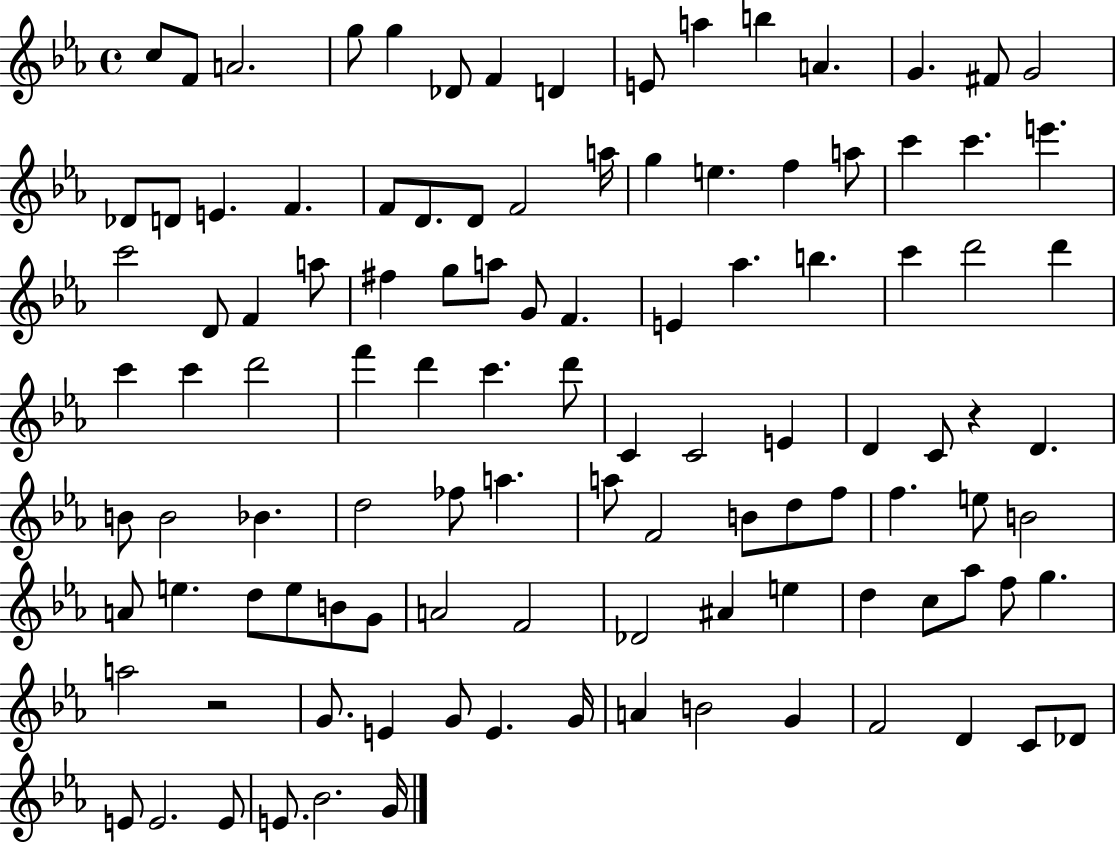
X:1
T:
M:C
L:1/8
K:Eb
c F =A6 | g g2 _D F2 =D2 | =E =a2 =b2 =A3 | G3 ^F G4 |
_D =D =E3 F3 | F D3/2 D F4 =a/2 | g2 =e3 f2 =a | c'2 c'3 =e'3 |
c'4 D F2 =a | ^f2 g =a G =F3 | =E2 a3 =b3 | c'2 d'4 d'2 |
c'2 c'2 d'4 | f'2 d'2 c'3 d' | C2 C4 =E2 | D2 C z2 D3 |
=B =B4 _B3 | d4 _f =a3 | =a F4 =B d f | f3 =e =B4 |
=A =e3 d =e =B G | =A4 F4 | _D4 ^A2 =e2 | d2 c a f g3 |
=a4 z4 | G3/2 =E2 G =E3 G/2 | =A2 =B4 G2 | F4 D2 C _D |
=E =E6 =E | =E3/2 B6 G/2 |]